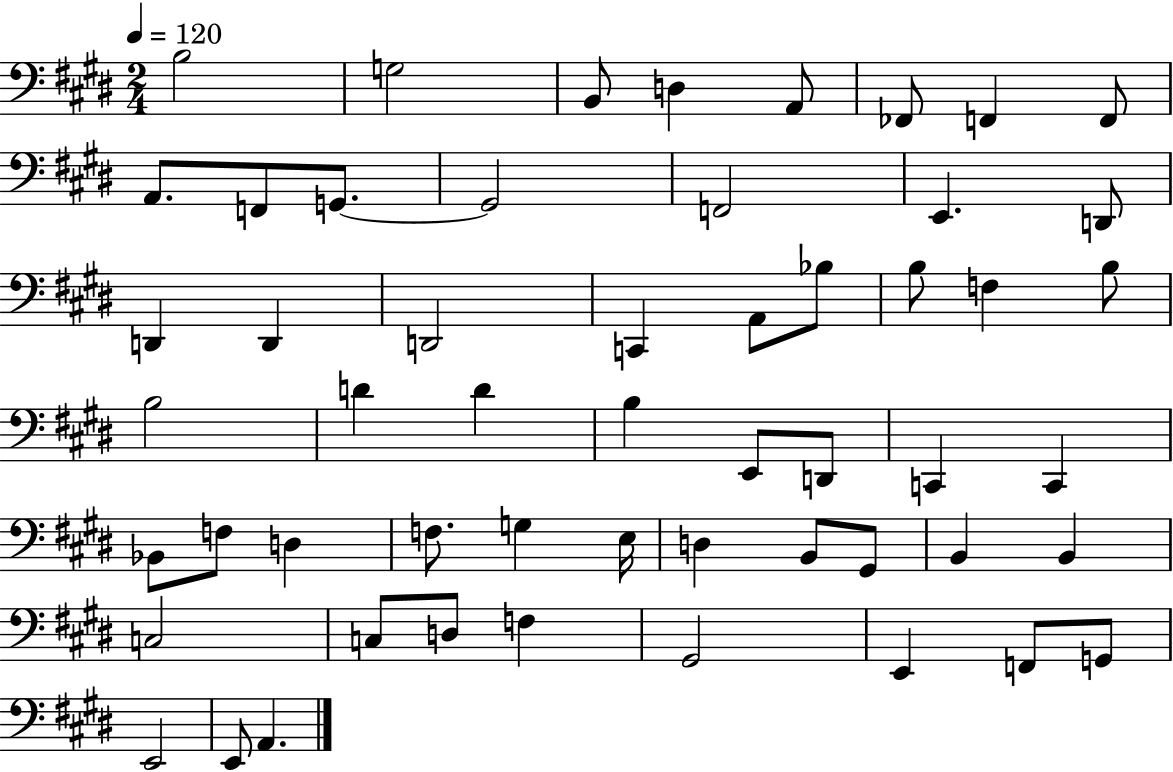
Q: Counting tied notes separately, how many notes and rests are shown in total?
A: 54